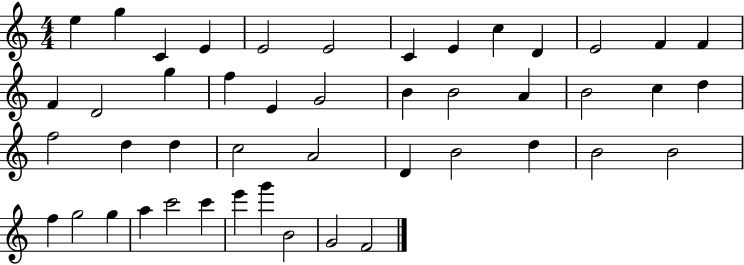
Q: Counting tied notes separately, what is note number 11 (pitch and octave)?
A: E4